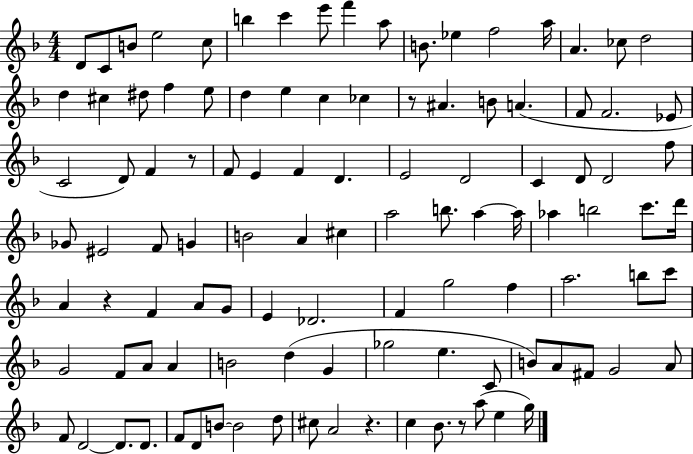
{
  \clef treble
  \numericTimeSignature
  \time 4/4
  \key f \major
  d'8 c'8 b'8 e''2 c''8 | b''4 c'''4 e'''8 f'''4 a''8 | b'8. ees''4 f''2 a''16 | a'4. ces''8 d''2 | \break d''4 cis''4 dis''8 f''4 e''8 | d''4 e''4 c''4 ces''4 | r8 ais'4. b'8 a'4.( | f'8 f'2. ees'8 | \break c'2 d'8) f'4 r8 | f'8 e'4 f'4 d'4. | e'2 d'2 | c'4 d'8 d'2 f''8 | \break ges'8 eis'2 f'8 g'4 | b'2 a'4 cis''4 | a''2 b''8. a''4~ a''16 | aes''4 b''2 c'''8. d'''16 | \break a'4 r4 f'4 a'8 g'8 | e'4 des'2. | f'4 g''2 f''4 | a''2. b''8 c'''8 | \break g'2 f'8 a'8 a'4 | b'2 d''4( g'4 | ges''2 e''4. c'8 | b'8) a'8 fis'8 g'2 a'8 | \break f'8 d'2~ d'8. d'8. | f'8 d'8 b'8~ b'2 d''8 | cis''8 a'2 r4. | c''4 bes'8. r8 a''8( e''4 g''16) | \break \bar "|."
}